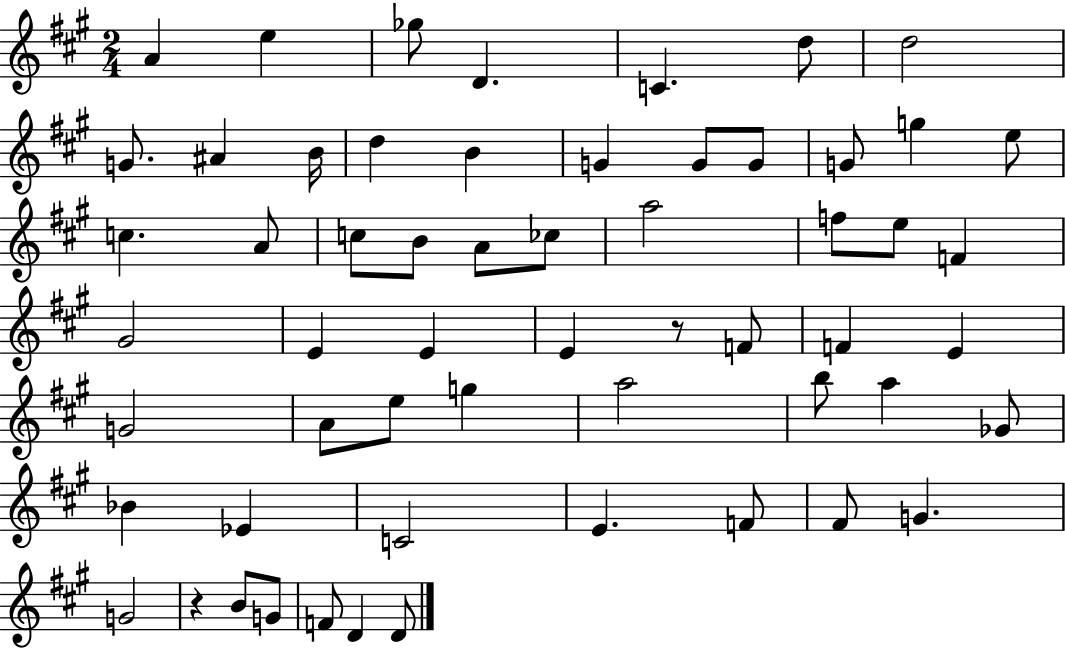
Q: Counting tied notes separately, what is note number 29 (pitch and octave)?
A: G#4